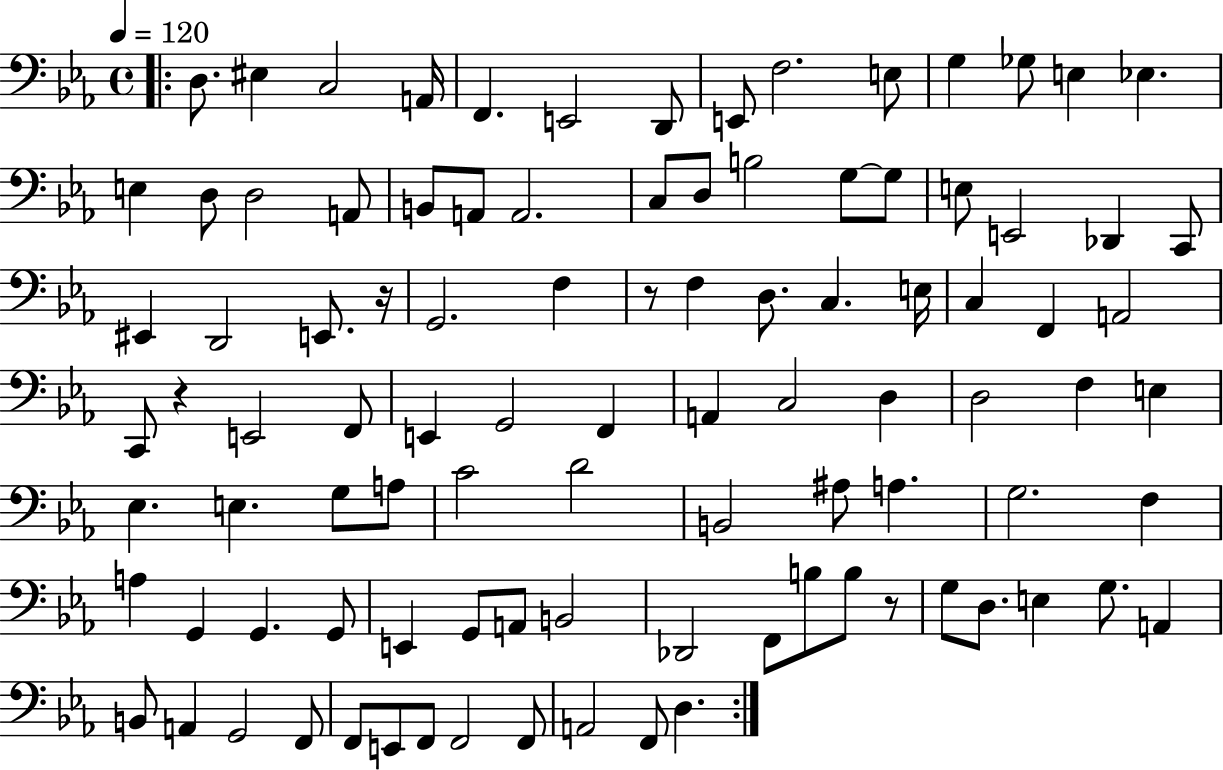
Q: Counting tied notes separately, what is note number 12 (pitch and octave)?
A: Gb3